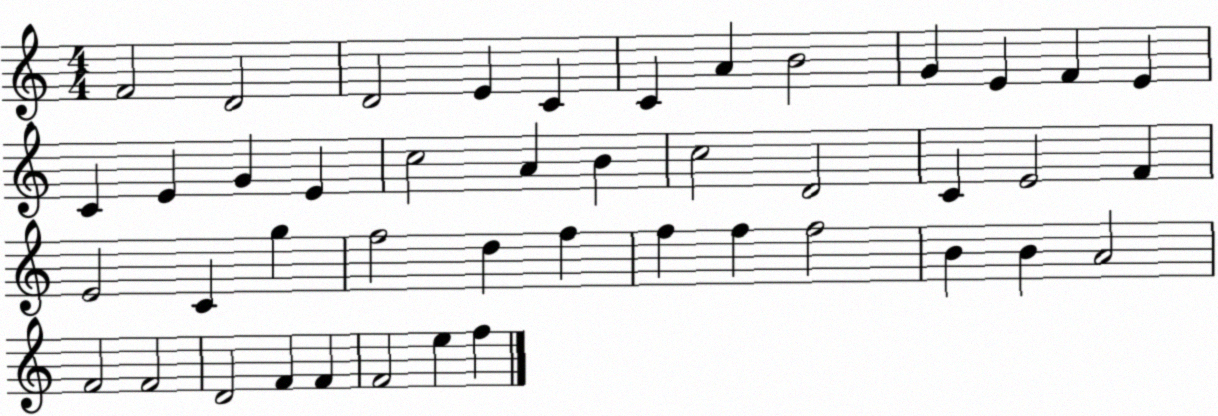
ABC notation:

X:1
T:
M:4/4
L:1/8
K:C
F4 D4 | D4 E2 C2 | C2 A2 B4 | G2 E2 F2 E2 |
C2 E2 G2 E2 | c4 A2 B2 | c4 D4 | C2 E4 F2 |
E4 C2 g2 | f4 d2 f2 | f2 f2 f4 | B2 B2 A4 |
F4 F4 | D4 F2 F2 | F4 e2 f2 |]